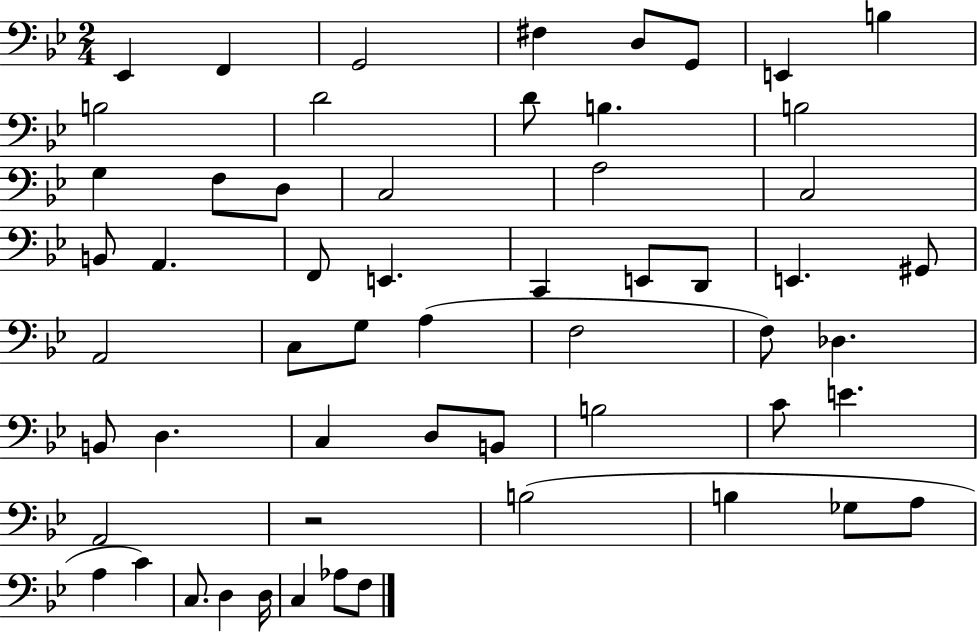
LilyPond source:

{
  \clef bass
  \numericTimeSignature
  \time 2/4
  \key bes \major
  ees,4 f,4 | g,2 | fis4 d8 g,8 | e,4 b4 | \break b2 | d'2 | d'8 b4. | b2 | \break g4 f8 d8 | c2 | a2 | c2 | \break b,8 a,4. | f,8 e,4. | c,4 e,8 d,8 | e,4. gis,8 | \break a,2 | c8 g8 a4( | f2 | f8) des4. | \break b,8 d4. | c4 d8 b,8 | b2 | c'8 e'4. | \break a,2 | r2 | b2( | b4 ges8 a8 | \break a4 c'4) | c8. d4 d16 | c4 aes8 f8 | \bar "|."
}